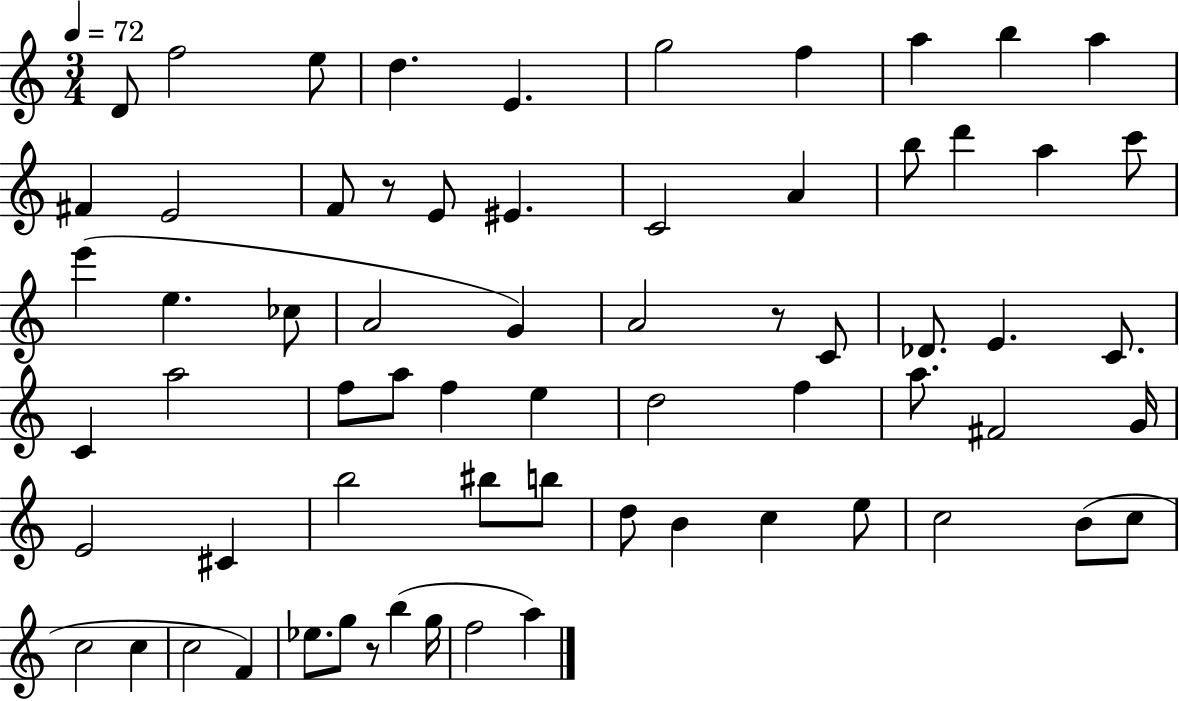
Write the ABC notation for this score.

X:1
T:
M:3/4
L:1/8
Q:1/4=72
K:C
D f4 e | d3 E3 | g4 f2 | a2 b2 a2 |
^F2 E4 | F z E ^E3 | C4 A2 | b d'2 a2 c' |
(e'2 e3 _c | A4 G2) | A4 z C | _D3/2 E3 C3/2 |
C2 a4 | f a f2 e2 | d4 f2 | a3/2 ^F4 G/2 |
E4 ^C2 | b4 ^b =b | d B2 c2 e | c4 (B c |
c4 c2 | c4 F2) | _e3/2 g z (b2 g/2 | f4 a2) |]